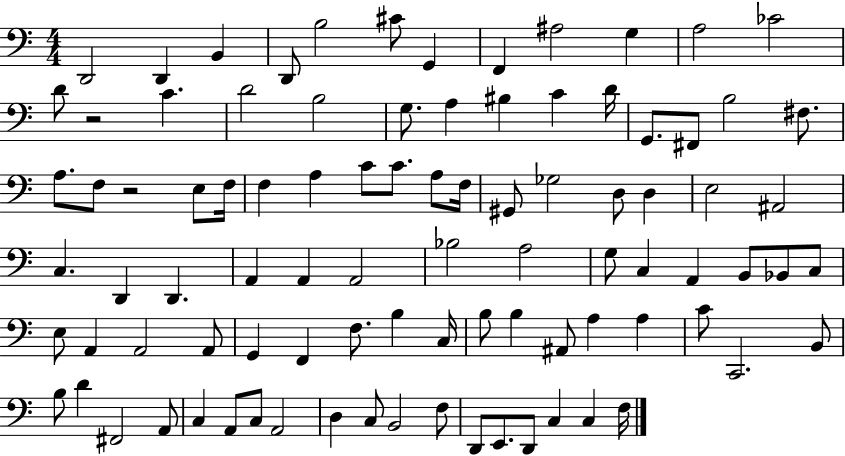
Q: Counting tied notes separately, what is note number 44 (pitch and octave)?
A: D2